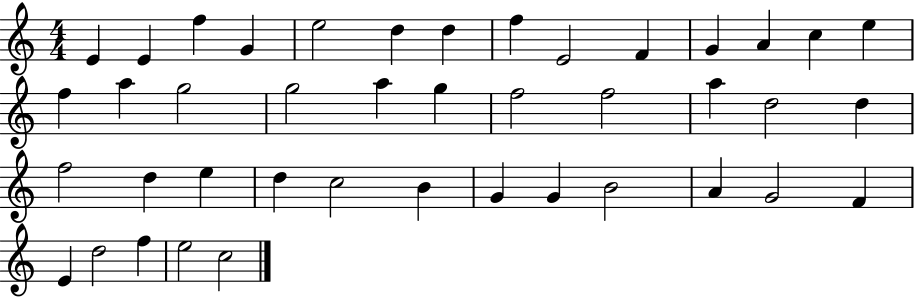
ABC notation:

X:1
T:
M:4/4
L:1/8
K:C
E2 E2 f2 G2 | e4 d2 d2 | f2 E4 F2 | G2 A2 c2 e2 |
f2 a2 g4 | g4 a2 g2 | f4 f4 | a2 d4 d2 |
f4 d2 e2 | d2 c4 B2 | G2 G2 B4 | A2 G4 F2 |
E2 d4 f2 | e4 c4 |]